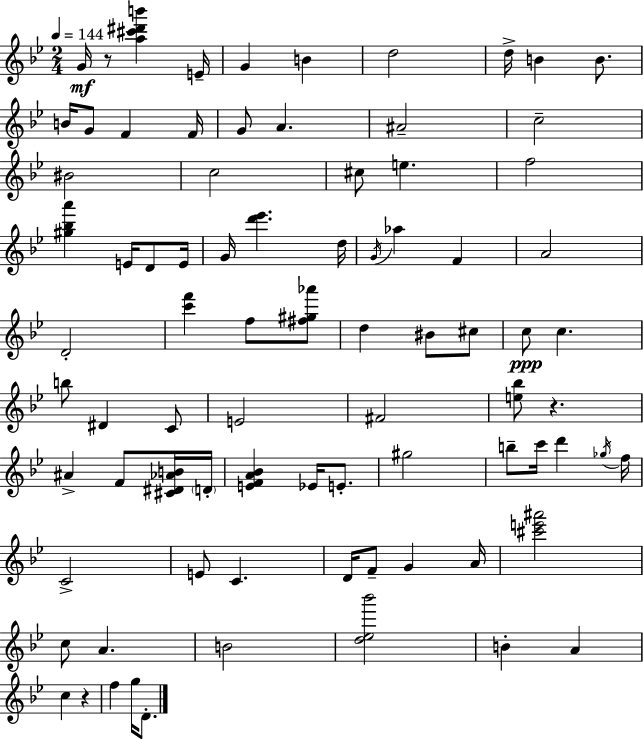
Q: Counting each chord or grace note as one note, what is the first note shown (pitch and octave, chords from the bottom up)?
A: G4